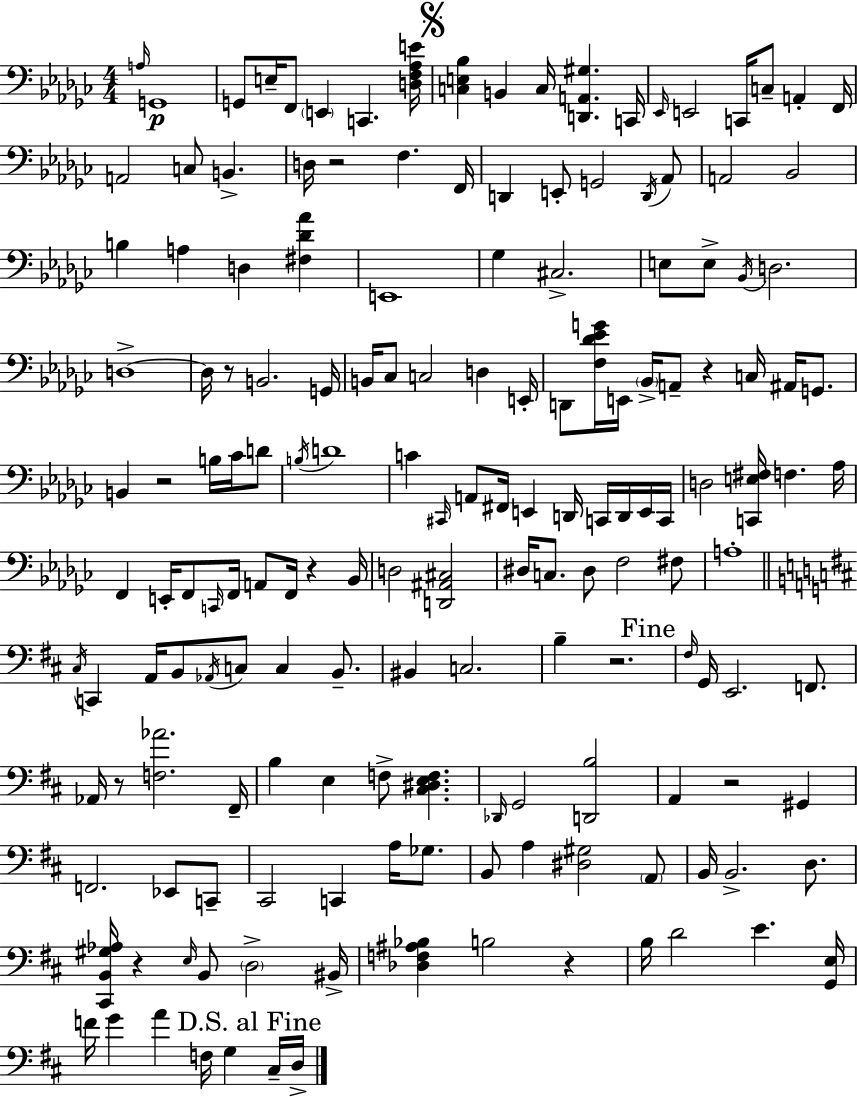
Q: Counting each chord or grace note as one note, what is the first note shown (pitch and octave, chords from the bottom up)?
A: A3